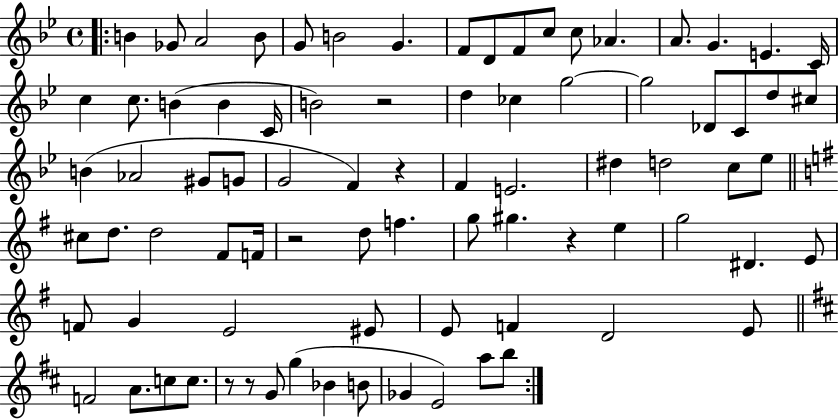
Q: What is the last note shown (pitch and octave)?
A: B5